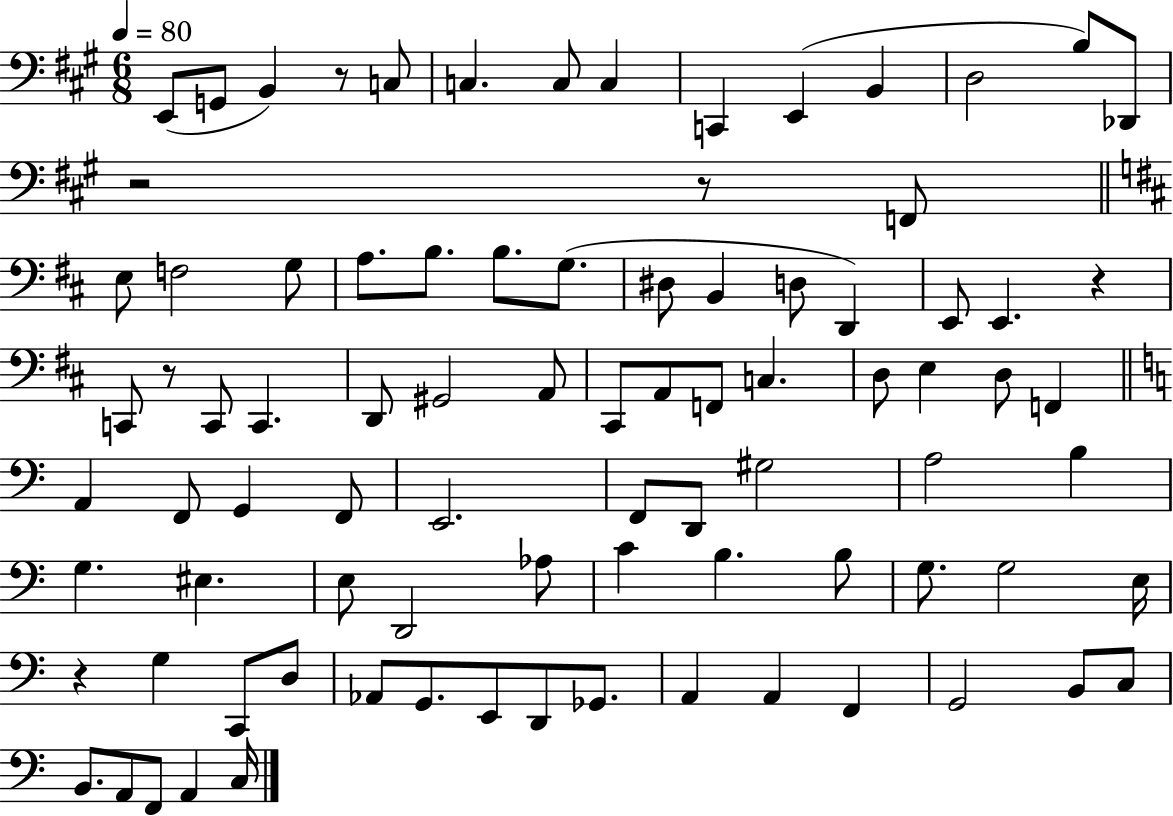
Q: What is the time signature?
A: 6/8